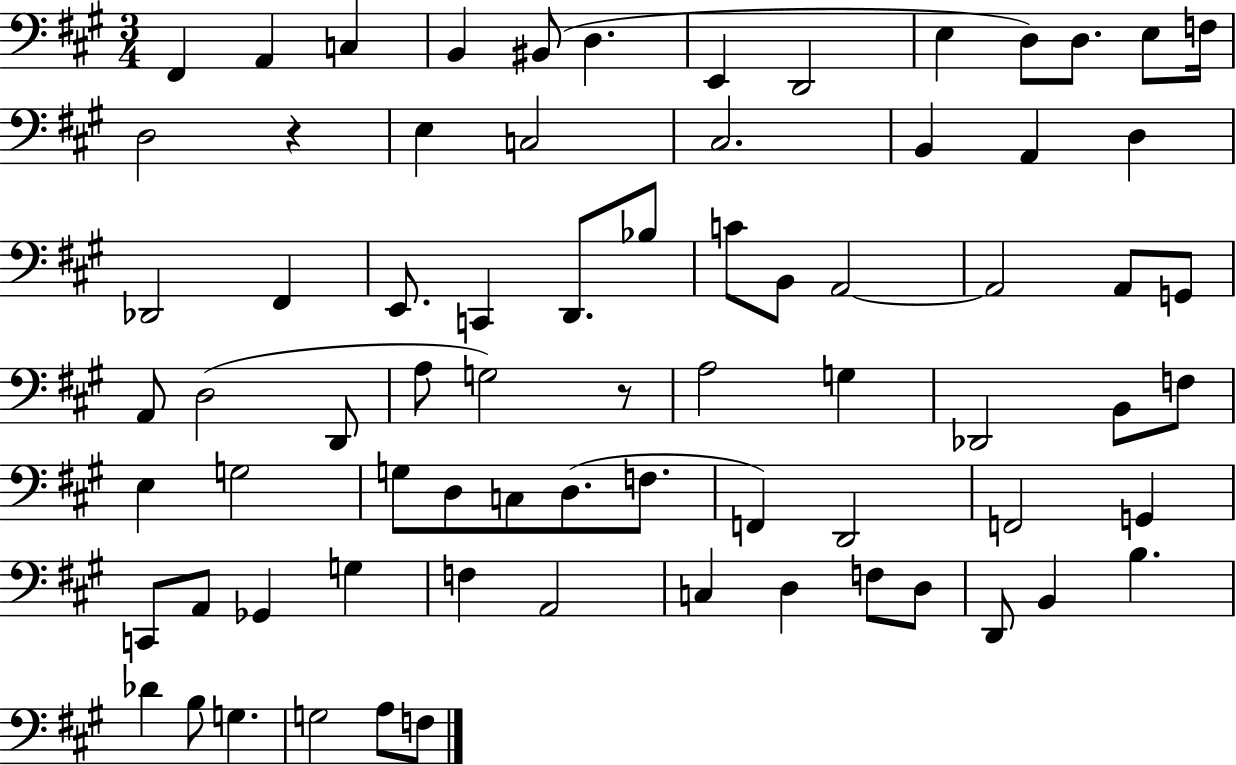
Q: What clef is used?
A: bass